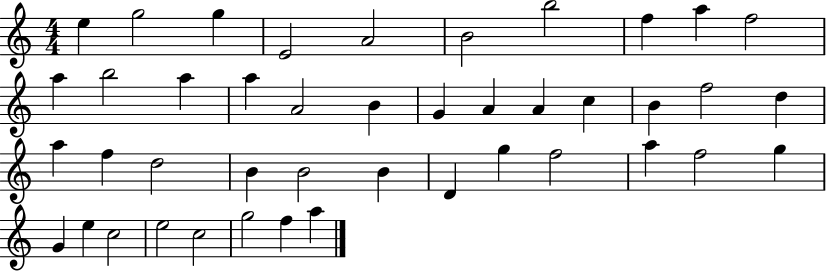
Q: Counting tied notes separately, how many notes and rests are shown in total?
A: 43